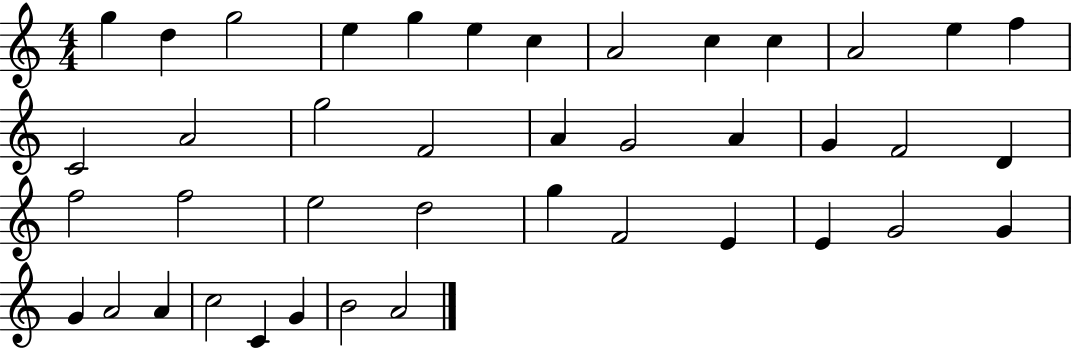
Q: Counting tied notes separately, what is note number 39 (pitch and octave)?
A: G4